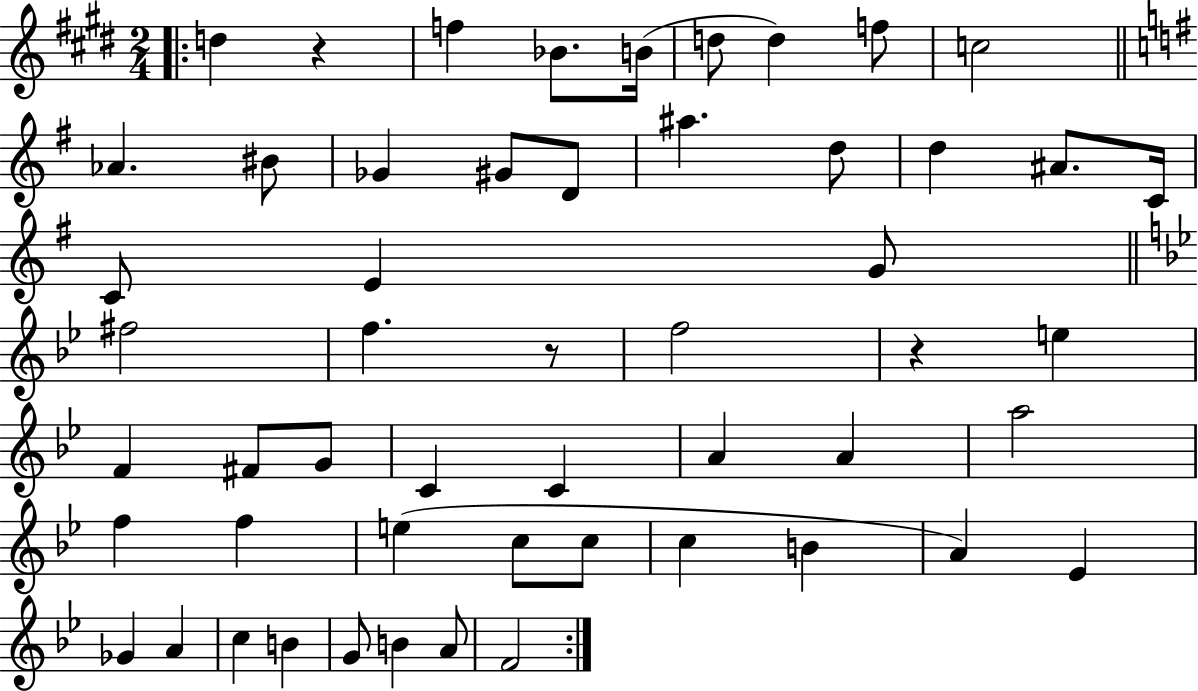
{
  \clef treble
  \numericTimeSignature
  \time 2/4
  \key e \major
  \repeat volta 2 { \bar ".|:" d''4 r4 | f''4 bes'8. b'16( | d''8 d''4) f''8 | c''2 | \break \bar "||" \break \key e \minor aes'4. bis'8 | ges'4 gis'8 d'8 | ais''4. d''8 | d''4 ais'8. c'16 | \break c'8 e'4 g'8 | \bar "||" \break \key g \minor fis''2 | f''4. r8 | f''2 | r4 e''4 | \break f'4 fis'8 g'8 | c'4 c'4 | a'4 a'4 | a''2 | \break f''4 f''4 | e''4( c''8 c''8 | c''4 b'4 | a'4) ees'4 | \break ges'4 a'4 | c''4 b'4 | g'8 b'4 a'8 | f'2 | \break }
}